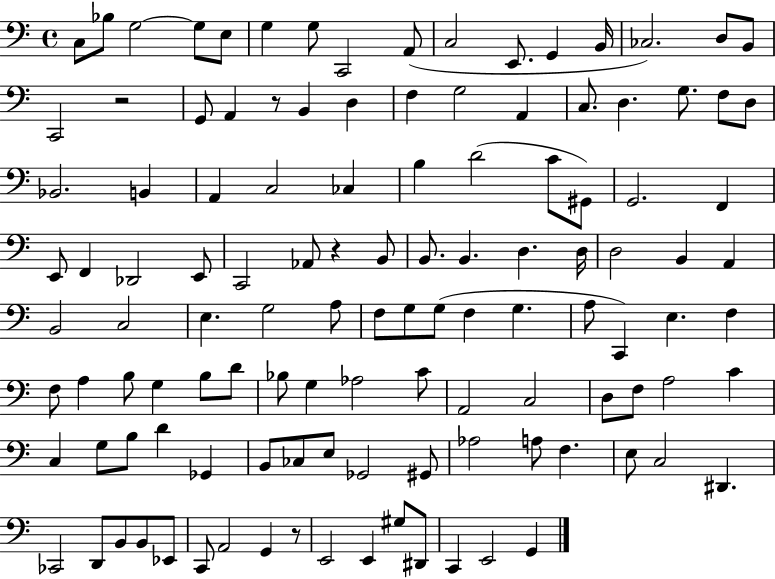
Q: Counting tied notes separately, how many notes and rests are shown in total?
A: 119